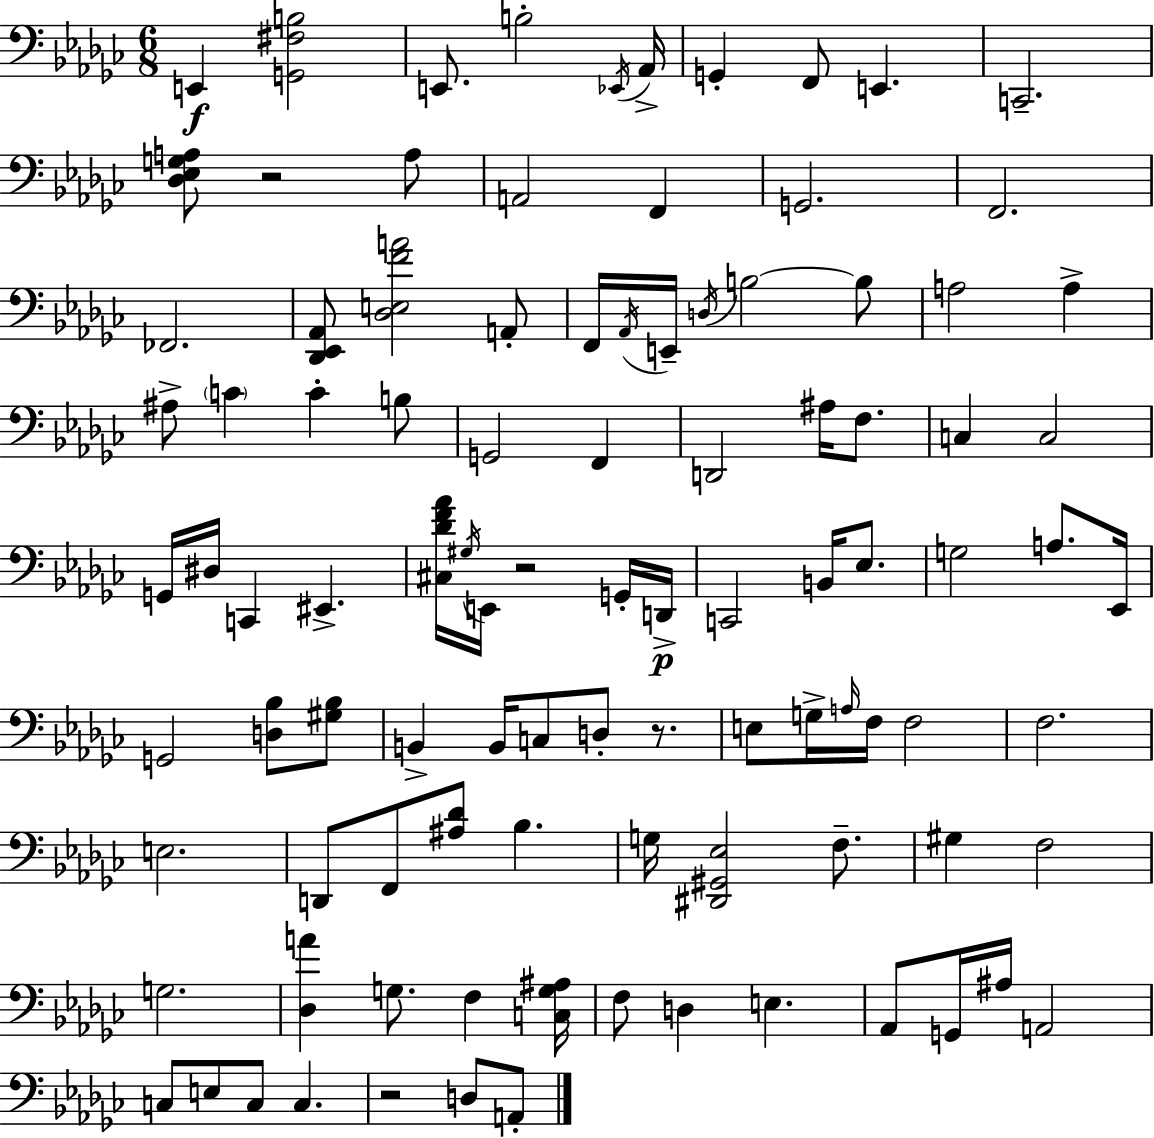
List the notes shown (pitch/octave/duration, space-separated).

E2/q [G2,F#3,B3]/h E2/e. B3/h {Eb2/s} Ab2/s G2/q F2/e E2/q. C2/h. [Db3,Eb3,G3,A3]/e R/h A3/e A2/h F2/q G2/h. F2/h. Fb2/h. [Db2,Eb2,Ab2]/e [Db3,E3,F4,A4]/h A2/e F2/s {Ab2/s} E2/s {D3/s} B3/h B3/e A3/h A3/q A#3/e C4/q C4/q B3/e G2/h F2/q D2/h A#3/s F3/e. C3/q C3/h G2/s D#3/s C2/q E#2/q. [C#3,Db4,F4,Ab4]/s {G#3/s} E2/s R/h G2/s D2/s C2/h B2/s Eb3/e. G3/h A3/e. Eb2/s G2/h [D3,Bb3]/e [G#3,Bb3]/e B2/q B2/s C3/e D3/e R/e. E3/e G3/s {A3/s} F3/s F3/h F3/h. E3/h. D2/e F2/e [A#3,Db4]/e Bb3/q. G3/s [D#2,G#2,Eb3]/h F3/e. G#3/q F3/h G3/h. [Db3,A4]/q G3/e. F3/q [C3,G3,A#3]/s F3/e D3/q E3/q. Ab2/e G2/s A#3/s A2/h C3/e E3/e C3/e C3/q. R/h D3/e A2/e